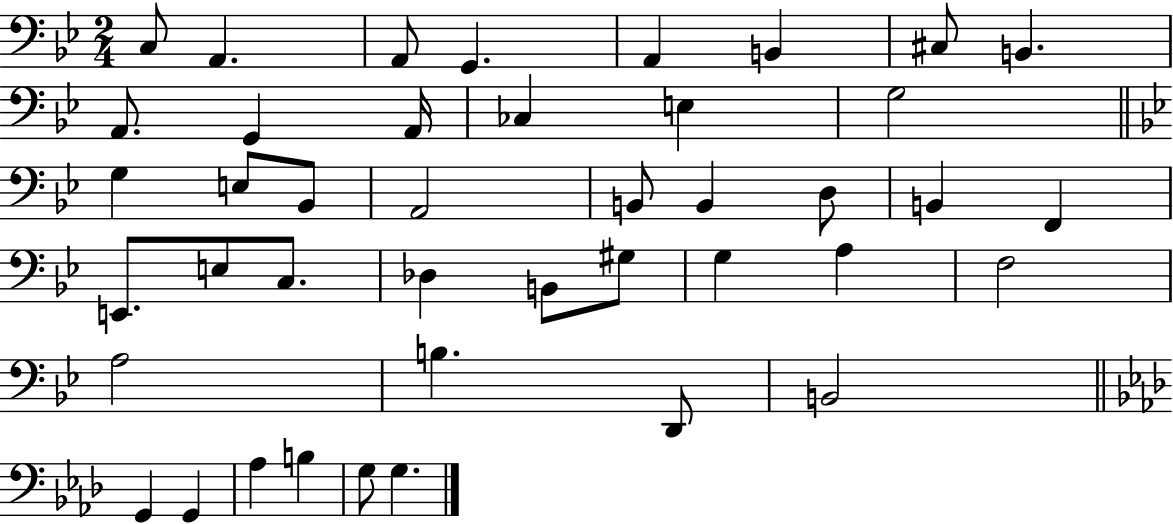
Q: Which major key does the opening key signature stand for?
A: Bb major